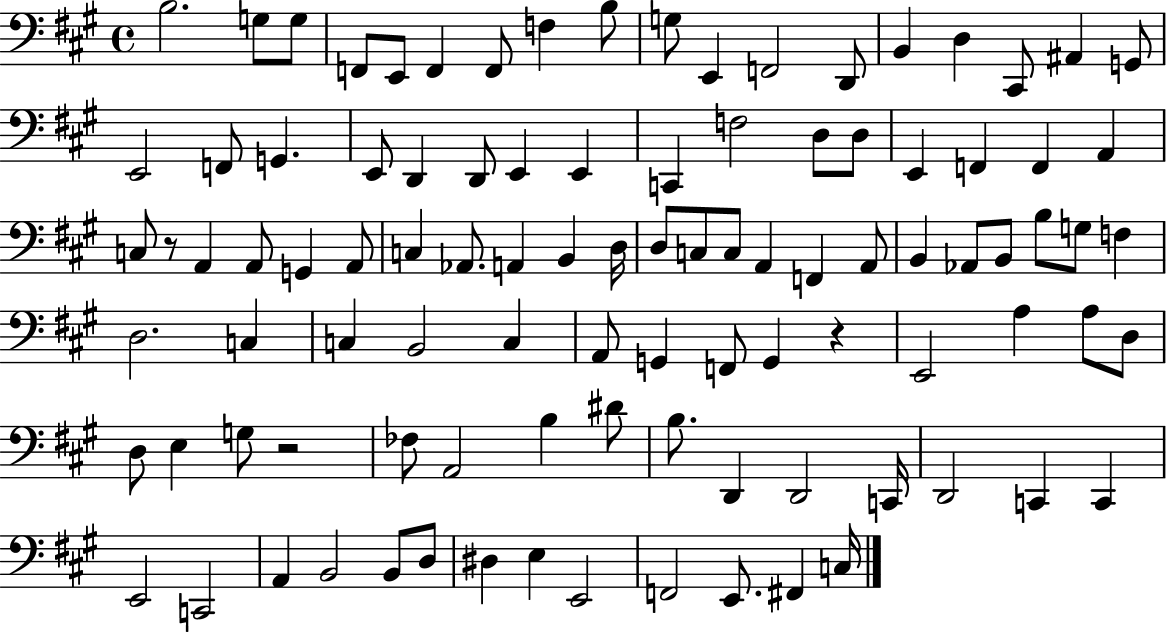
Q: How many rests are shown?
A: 3